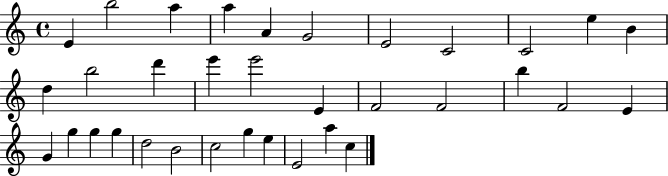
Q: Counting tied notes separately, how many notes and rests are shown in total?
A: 34